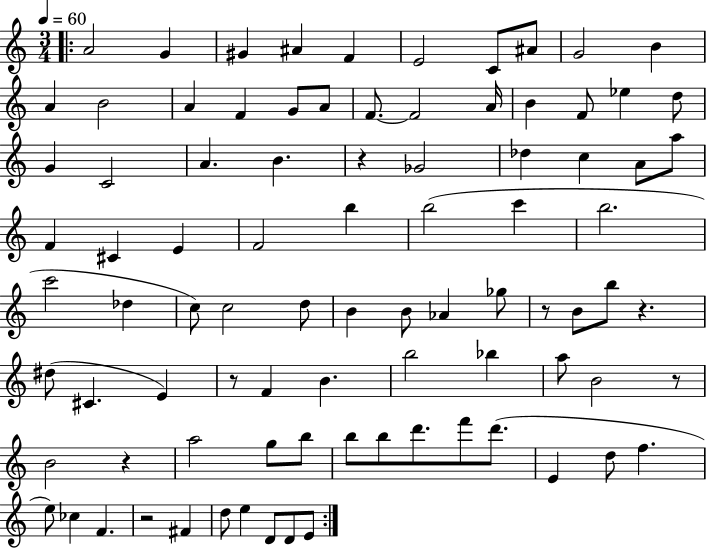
{
  \clef treble
  \numericTimeSignature
  \time 3/4
  \key c \major
  \tempo 4 = 60
  \repeat volta 2 { \bar ".|:" a'2 g'4 | gis'4 ais'4 f'4 | e'2 c'8 ais'8 | g'2 b'4 | \break a'4 b'2 | a'4 f'4 g'8 a'8 | f'8.~ f'2 a'16 | b'4 f'8 ees''4 d''8 | \break g'4 c'2 | a'4. b'4. | r4 ges'2 | des''4 c''4 a'8 a''8 | \break f'4 cis'4 e'4 | f'2 b''4 | b''2( c'''4 | b''2. | \break c'''2 des''4 | c''8) c''2 d''8 | b'4 b'8 aes'4 ges''8 | r8 b'8 b''8 r4. | \break dis''8( cis'4. e'4) | r8 f'4 b'4. | b''2 bes''4 | a''8 b'2 r8 | \break b'2 r4 | a''2 g''8 b''8 | b''8 b''8 d'''8. f'''8 d'''8.( | e'4 d''8 f''4. | \break e''8) ces''4 f'4. | r2 fis'4 | d''8 e''4 d'8 d'8 e'8 | }
}